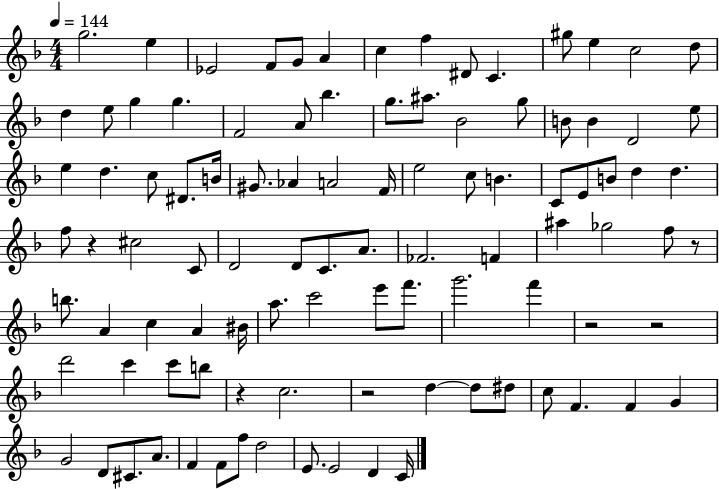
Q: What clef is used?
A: treble